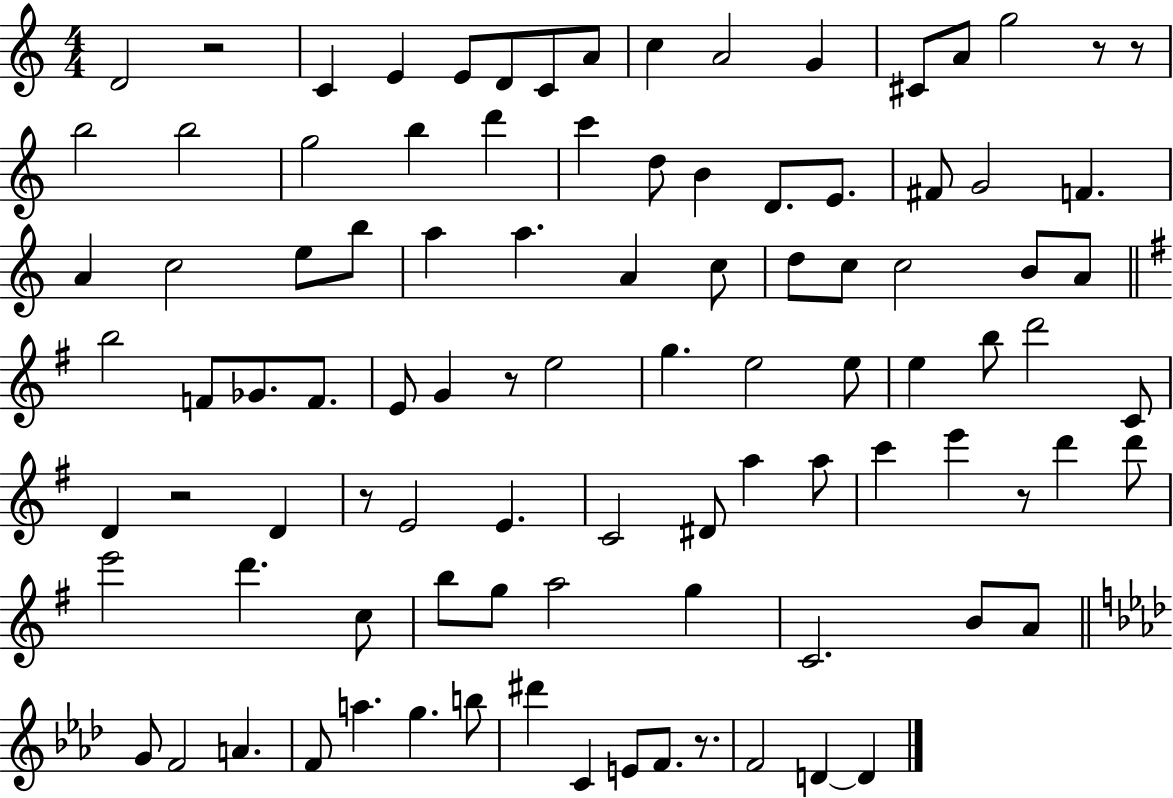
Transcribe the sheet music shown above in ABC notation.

X:1
T:
M:4/4
L:1/8
K:C
D4 z4 | C2 E2 E D C A | c2 A4 G2 | ^C A g4 z z |
b4 b4 | g4 b2 d'2 | c'2 d B2 D3/2 E3/2 | ^F G4 =F3 |
A2 c4 e b | a2 a3 A2 c | d c c4 B A ||
K:Em
b4 =F _G3/2 =F3/2 | E G2 z e4 | g3 e4 e | e2 b d'4 C |
D2 z4 D2 | z E4 E3 | C4 ^D a2 a | c'2 e'2 z d'2 d' |
e'4 d'3 c | b g a4 g2 | C6 B A ||
K:Ab
G F4 =A3 | F =a3 g3 =b | ^d'2 C2 =E F3/2 z3/2 | F4 =D2- =D2 |]